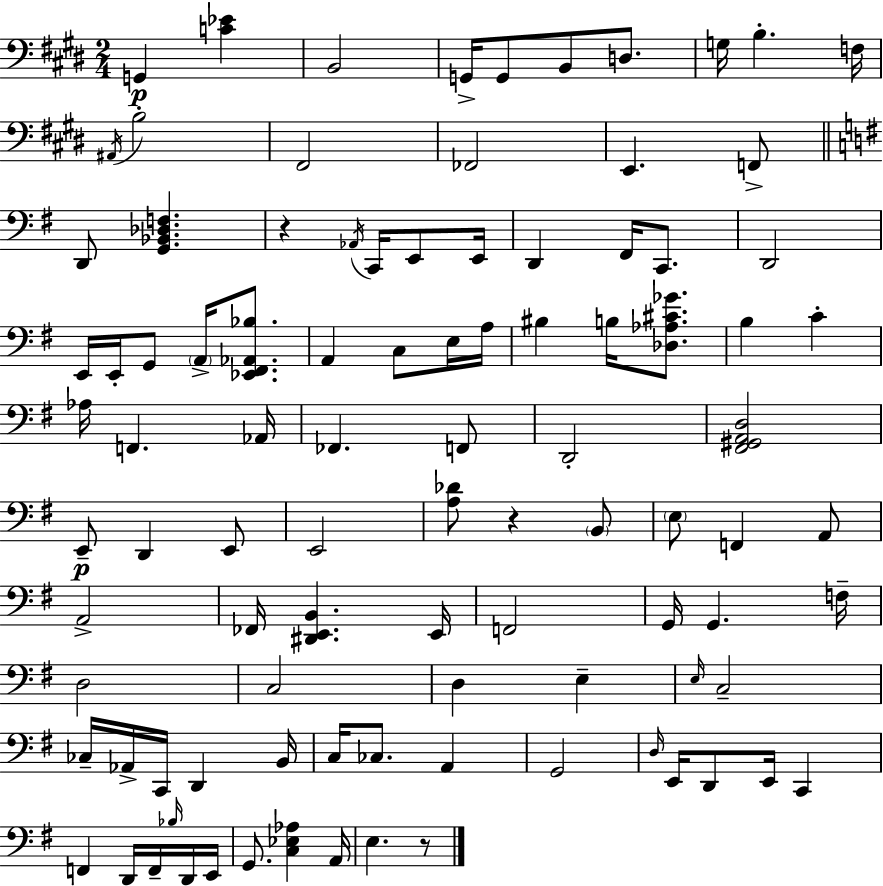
G2/q [C4,Eb4]/q B2/h G2/s G2/e B2/e D3/e. G3/s B3/q. F3/s {A#2/s} B3/h F#2/h Fb2/h E2/q. F2/e D2/e [G2,Bb2,Db3,F3]/q. R/q {Ab2/s} C2/s E2/e E2/s D2/q F#2/s C2/e. D2/h E2/s E2/s G2/e A2/s [Eb2,F#2,Ab2,Bb3]/e. A2/q C3/e E3/s A3/s B#3/q B3/s [Db3,Ab3,C#4,Gb4]/e. B3/q C4/q Ab3/s F2/q. Ab2/s Fb2/q. F2/e D2/h [F#2,G#2,A2,D3]/h E2/e D2/q E2/e E2/h [A3,Db4]/e R/q B2/e E3/e F2/q A2/e A2/h Fb2/s [D#2,E2,B2]/q. E2/s F2/h G2/s G2/q. F3/s D3/h C3/h D3/q E3/q {E3/s} C3/h Cb3/s Ab2/s C2/s D2/q B2/s C3/s Cb3/e. A2/q G2/h {D3/s} E2/s D2/e E2/s C2/q F2/q D2/s F2/s {Bb3/s} D2/s E2/s G2/e. [C3,Eb3,Ab3]/q A2/s E3/q. R/e